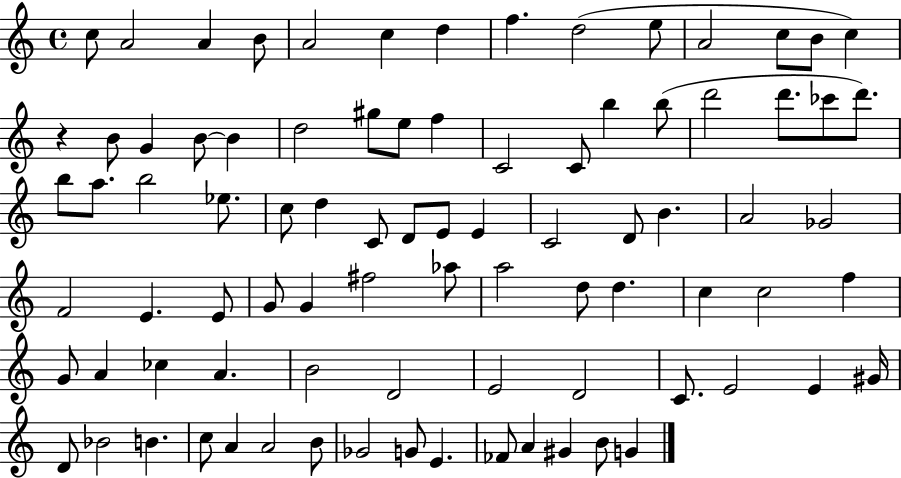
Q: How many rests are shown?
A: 1